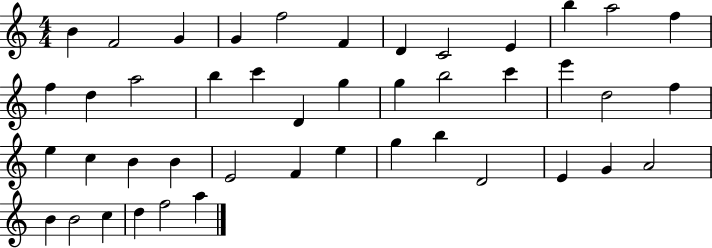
B4/q F4/h G4/q G4/q F5/h F4/q D4/q C4/h E4/q B5/q A5/h F5/q F5/q D5/q A5/h B5/q C6/q D4/q G5/q G5/q B5/h C6/q E6/q D5/h F5/q E5/q C5/q B4/q B4/q E4/h F4/q E5/q G5/q B5/q D4/h E4/q G4/q A4/h B4/q B4/h C5/q D5/q F5/h A5/q